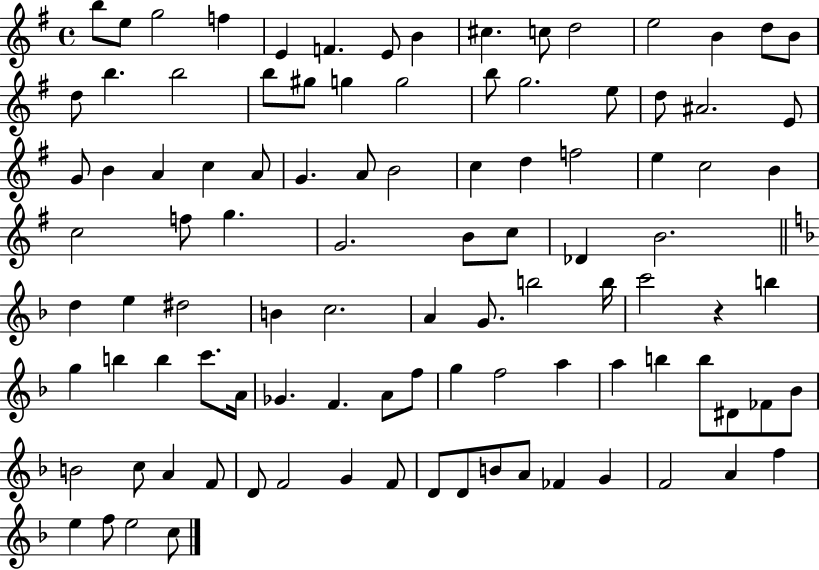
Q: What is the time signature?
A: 4/4